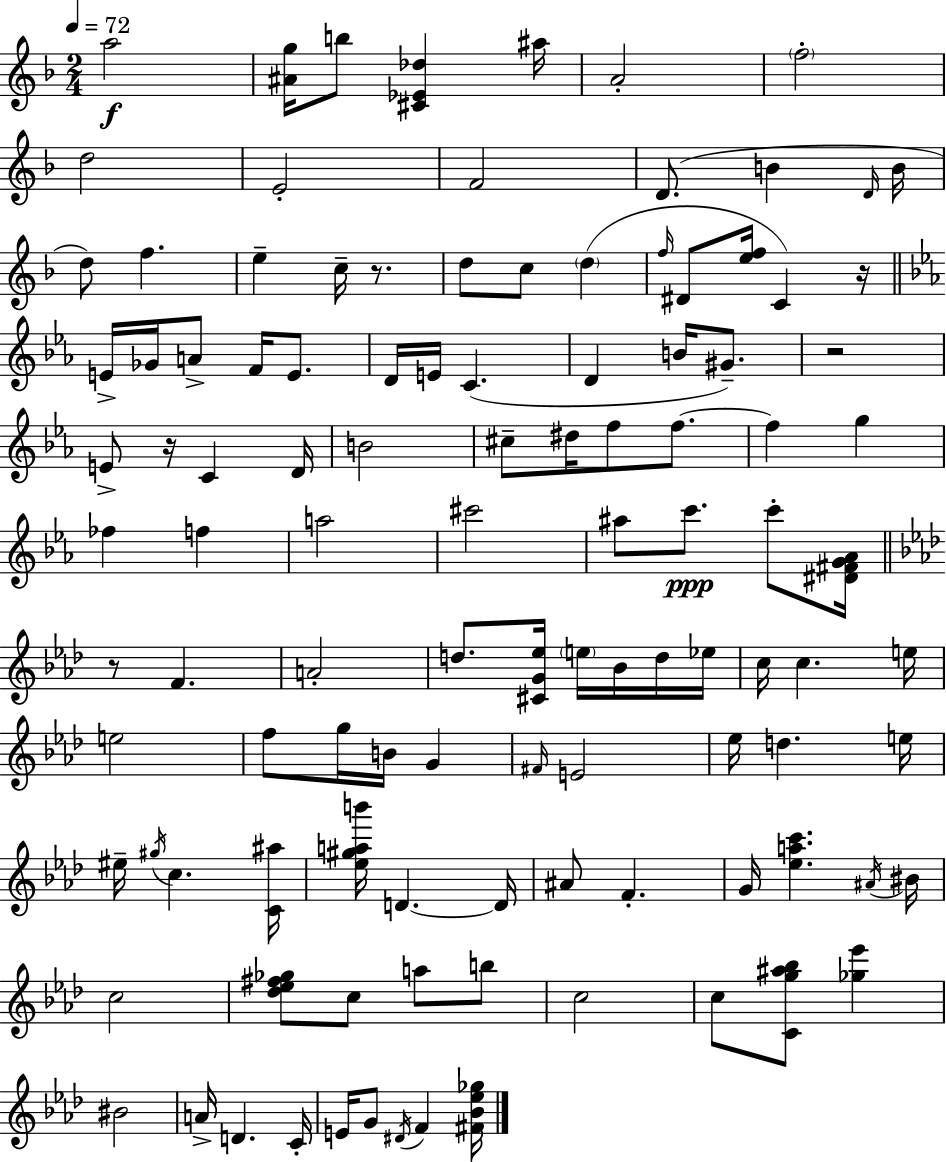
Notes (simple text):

A5/h [A#4,G5]/s B5/e [C#4,Eb4,Db5]/q A#5/s A4/h F5/h D5/h E4/h F4/h D4/e. B4/q {D4/s} B4/s D5/e F5/q. E5/q C5/s R/e. D5/e C5/e D5/q {F5/s} D#4/e [E5,F5]/s C4/q R/s E4/s Gb4/s A4/e F4/s E4/e. D4/s E4/s C4/q. D4/q B4/s G#4/e. R/h E4/e R/s C4/q D4/s B4/h C#5/e D#5/s F5/e F5/e. F5/q G5/q Fb5/q F5/q A5/h C#6/h A#5/e C6/e. C6/e [D#4,F#4,G4,Ab4]/s R/e F4/q. A4/h D5/e. [C#4,G4,Eb5]/s E5/s Bb4/s D5/s Eb5/s C5/s C5/q. E5/s E5/h F5/e G5/s B4/s G4/q {F#4/s} E4/h Eb5/s D5/q. E5/s E#5/s {G#5/s} C5/q. [C4,A#5]/s [Eb5,G#5,A5,B6]/s D4/q. D4/s A#4/e F4/q. G4/s [Eb5,A5,C6]/q. {A#4/s} B#4/s C5/h [Db5,Eb5,F#5,Gb5]/e C5/e A5/e B5/e C5/h C5/e [C4,G5,A#5,Bb5]/e [Gb5,Eb6]/q B#4/h A4/s D4/q. C4/s E4/s G4/e {D#4/s} F4/q [F#4,Bb4,Eb5,Gb5]/s